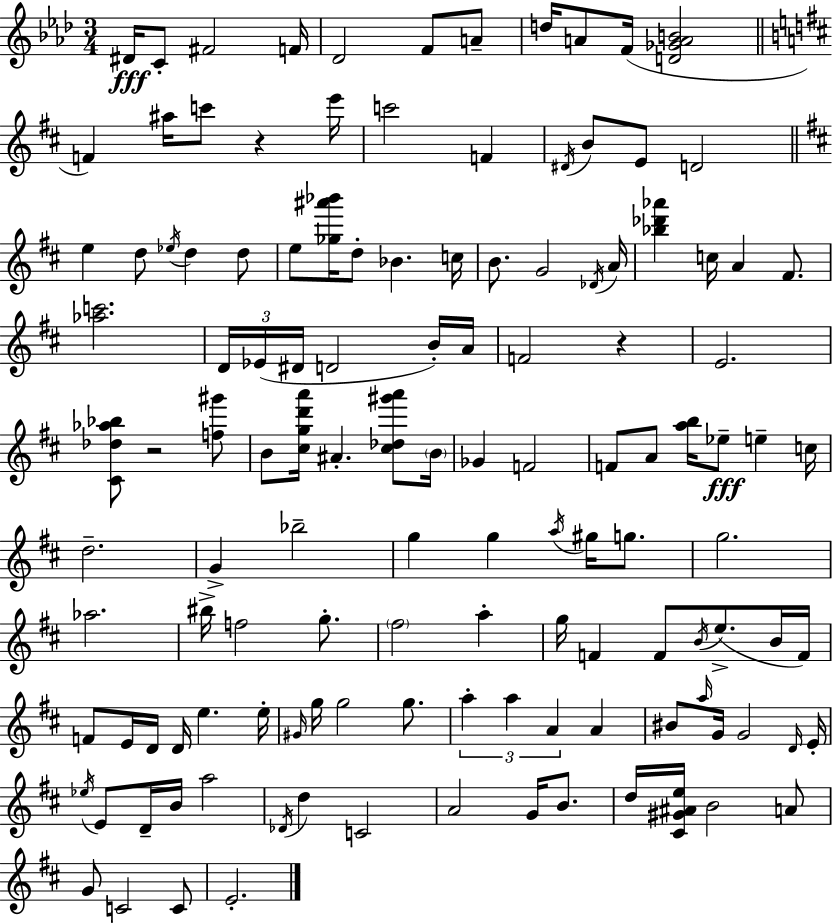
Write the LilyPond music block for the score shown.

{
  \clef treble
  \numericTimeSignature
  \time 3/4
  \key aes \major
  dis'16\fff c'8-. fis'2 f'16 | des'2 f'8 a'8-- | d''16 a'8 f'16( <d' ges' a' b'>2 | \bar "||" \break \key d \major f'4) ais''16 c'''8 r4 e'''16 | c'''2 f'4 | \acciaccatura { dis'16 } b'8 e'8 d'2 | \bar "||" \break \key d \major e''4 d''8 \acciaccatura { ees''16 } d''4 d''8 | e''8 <ges'' ais''' bes'''>16 d''8-. bes'4. c''16 | b'8. g'2 \acciaccatura { des'16 } a'16 | <bes'' des''' aes'''>4 c''16 a'4 fis'8. | \break <aes'' c'''>2. | \tuplet 3/2 { d'16 ees'16( dis'16 } d'2 b'16-.) a'16 | f'2 r4 | e'2. | \break <cis' des'' aes'' bes''>8 r2 <f'' gis'''>8 | b'8 <cis'' g'' d''' a'''>16 ais'4.-. <cis'' des'' gis''' a'''>8 \parenthesize b'16 | ges'4 f'2 | f'8 a'8 <a'' b''>16 ees''8--\fff e''4-- c''16 | \break d''2.-- | g'4-> bes''2-- | g''4 g''4 \acciaccatura { a''16 } gis''16 g''8. | g''2. | \break aes''2. | bis''16-> f''2 g''8.-. | \parenthesize fis''2 a''4-. | g''16 f'4 f'8 \acciaccatura { b'16 }( e''8.-> b'16 f'16) | \break f'8 e'16 d'16 d'16 e''4. e''16-. | \grace { gis'16 } g''16 g''2 g''8. | \tuplet 3/2 { a''4-. a''4 a'4 } a'4 | bis'8 \grace { a''16 } g'16 g'2 \grace { d'16 } e'16-. | \break \acciaccatura { ees''16 } e'8 d'16-- b'16 a''2 | \acciaccatura { des'16 } d''4 c'2 | a'2 g'16 b'8. | d''16 <cis' gis' ais' e''>16 b'2 a'8 | \break g'8 c'2 c'8 | e'2.-. | \bar "|."
}